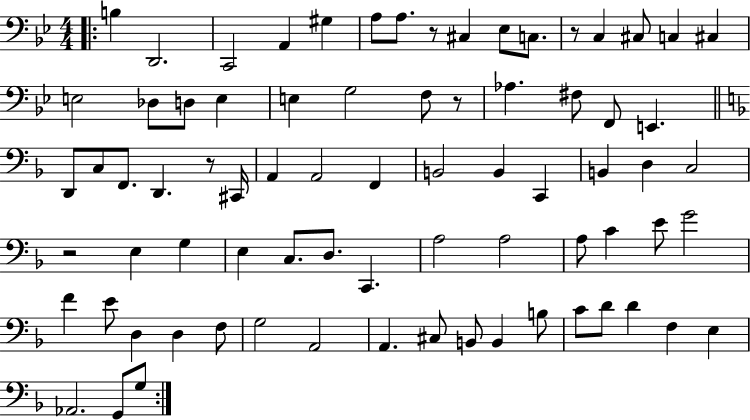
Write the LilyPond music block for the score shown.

{
  \clef bass
  \numericTimeSignature
  \time 4/4
  \key bes \major
  \repeat volta 2 { \bar ".|:" b4 d,2. | c,2 a,4 gis4 | a8 a8. r8 cis4 ees8 c8. | r8 c4 cis8 c4 cis4 | \break e2 des8 d8 e4 | e4 g2 f8 r8 | aes4. fis8 f,8 e,4. | \bar "||" \break \key f \major d,8 c8 f,8. d,4. r8 cis,16 | a,4 a,2 f,4 | b,2 b,4 c,4 | b,4 d4 c2 | \break r2 e4 g4 | e4 c8. d8. c,4. | a2 a2 | a8 c'4 e'8 g'2 | \break f'4 e'8 d4 d4 f8 | g2 a,2 | a,4. cis8 b,8 b,4 b8 | c'8 d'8 d'4 f4 e4 | \break aes,2. g,8 g8 | }
}